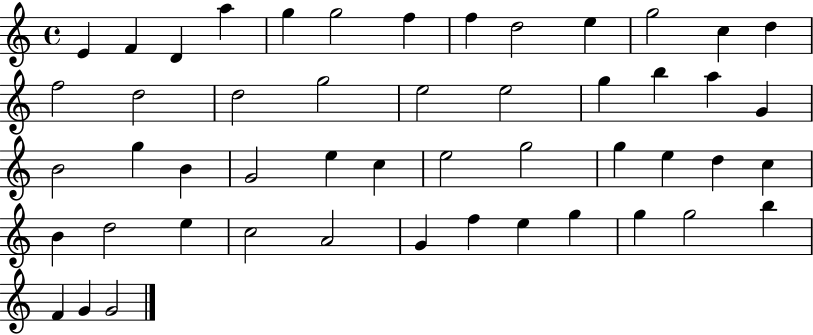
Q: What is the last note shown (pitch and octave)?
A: G4